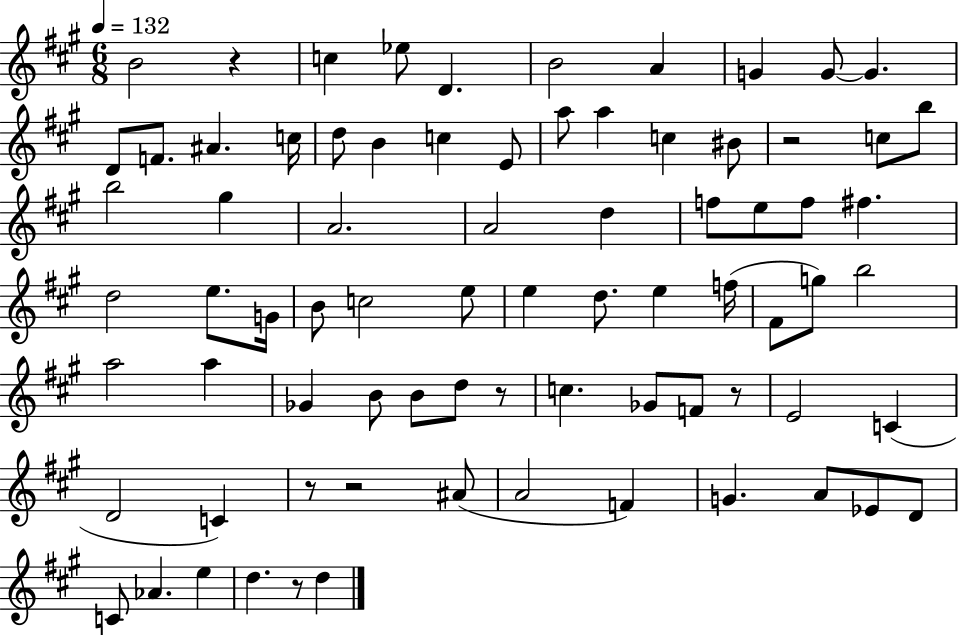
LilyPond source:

{
  \clef treble
  \numericTimeSignature
  \time 6/8
  \key a \major
  \tempo 4 = 132
  b'2 r4 | c''4 ees''8 d'4. | b'2 a'4 | g'4 g'8~ g'4. | \break d'8 f'8. ais'4. c''16 | d''8 b'4 c''4 e'8 | a''8 a''4 c''4 bis'8 | r2 c''8 b''8 | \break b''2 gis''4 | a'2. | a'2 d''4 | f''8 e''8 f''8 fis''4. | \break d''2 e''8. g'16 | b'8 c''2 e''8 | e''4 d''8. e''4 f''16( | fis'8 g''8) b''2 | \break a''2 a''4 | ges'4 b'8 b'8 d''8 r8 | c''4. ges'8 f'8 r8 | e'2 c'4( | \break d'2 c'4) | r8 r2 ais'8( | a'2 f'4) | g'4. a'8 ees'8 d'8 | \break c'8 aes'4. e''4 | d''4. r8 d''4 | \bar "|."
}